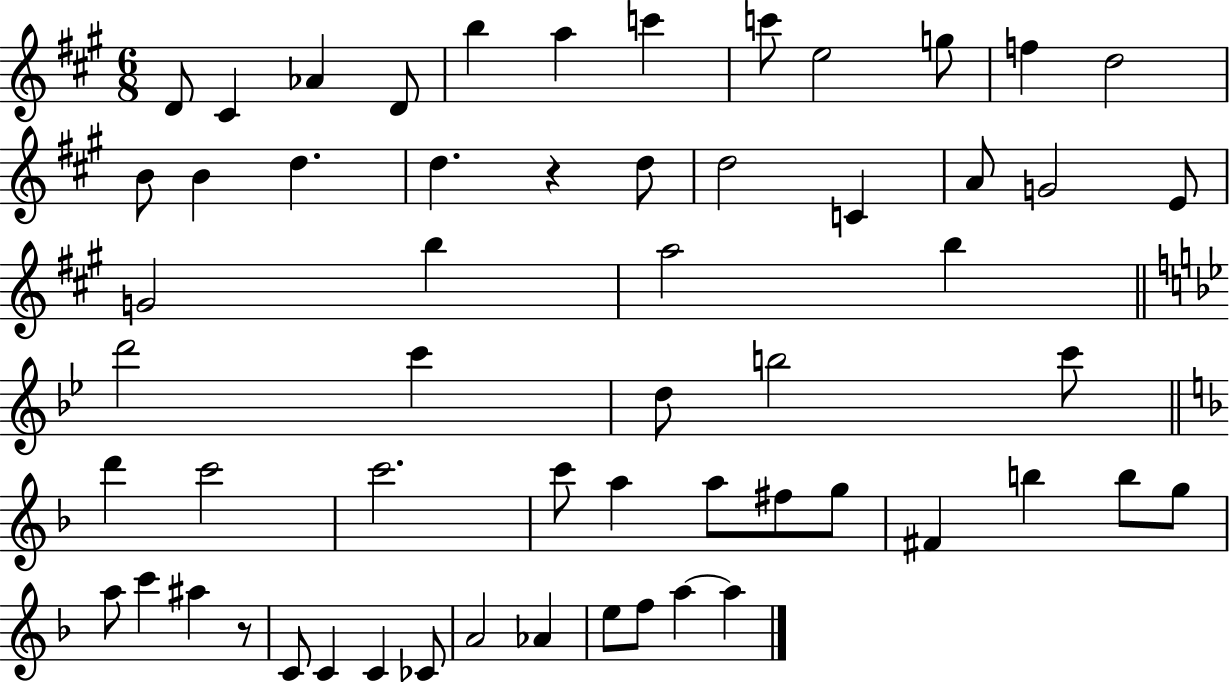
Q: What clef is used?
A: treble